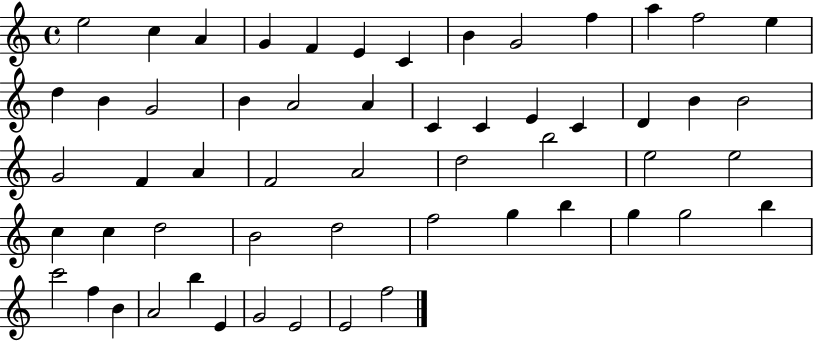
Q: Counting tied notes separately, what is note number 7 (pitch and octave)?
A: C4